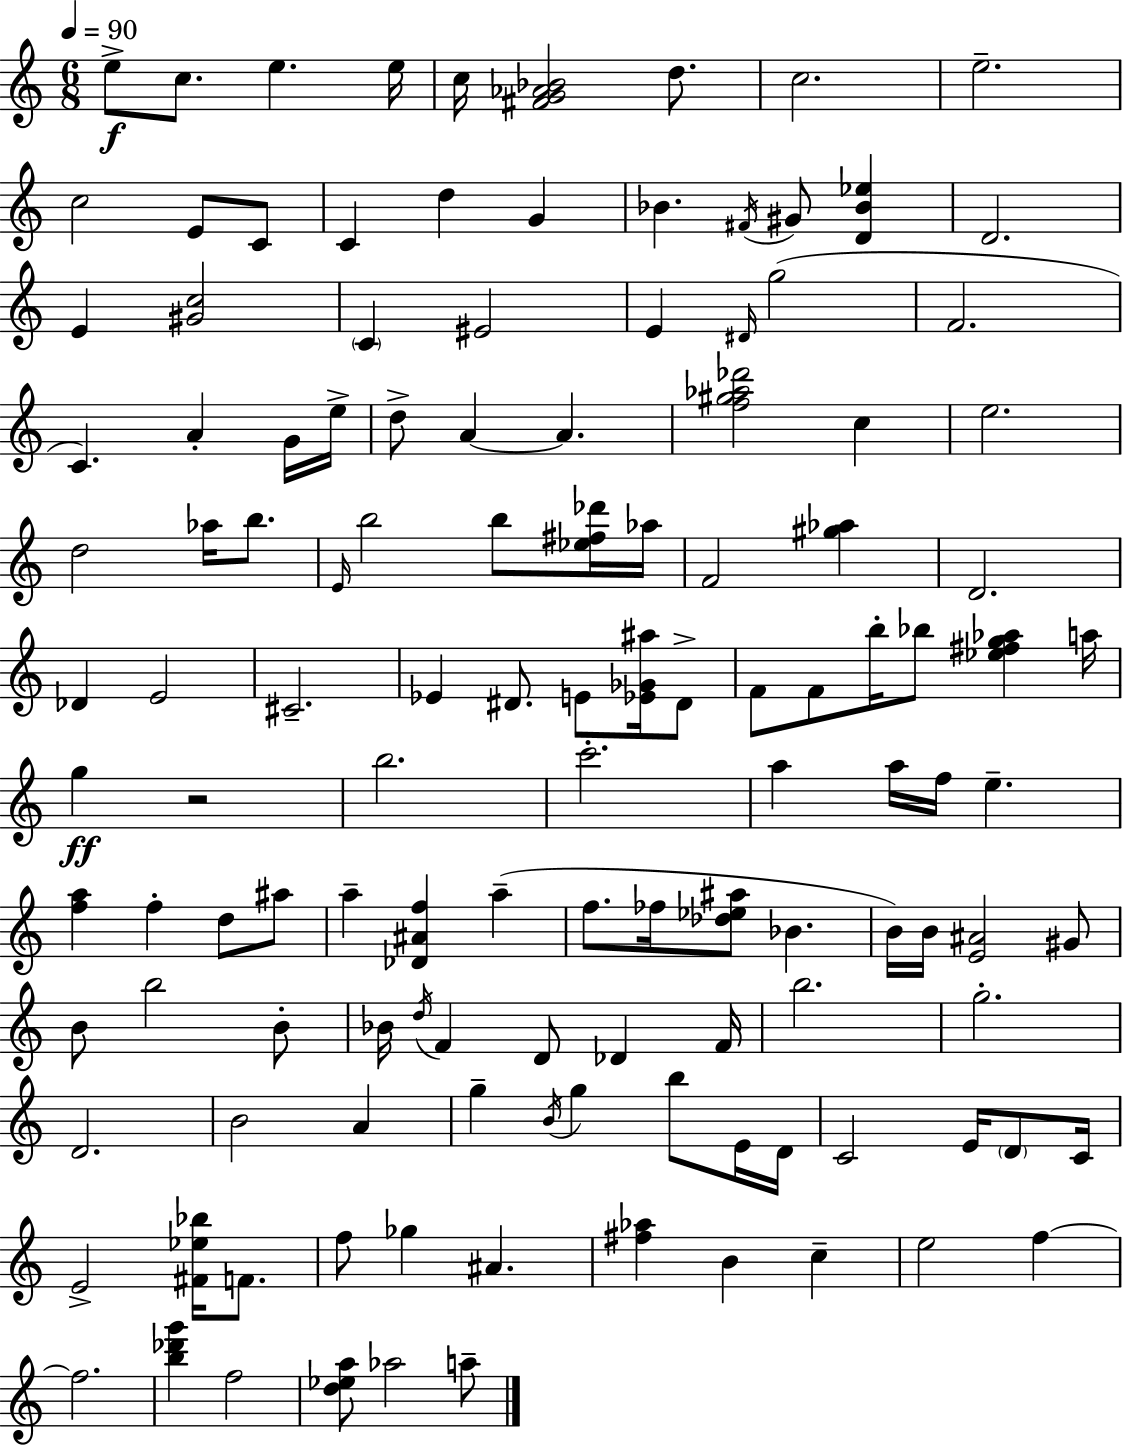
E5/e C5/e. E5/q. E5/s C5/s [F#4,G4,Ab4,Bb4]/h D5/e. C5/h. E5/h. C5/h E4/e C4/e C4/q D5/q G4/q Bb4/q. {F#4/s} G#4/e [D4,Bb4,Eb5]/q D4/h. E4/q [G#4,C5]/h C4/q E#4/h E4/q {D#4/s} G5/h F4/h. C4/q. A4/q G4/s E5/s D5/e A4/q A4/q. [F5,G#5,Ab5,Db6]/h C5/q E5/h. D5/h Ab5/s B5/e. {E4/s} B5/h B5/e [Eb5,F#5,Db6]/s Ab5/s F4/h [G#5,Ab5]/q D4/h. Db4/q E4/h C#4/h. Eb4/q D#4/e. E4/e [Eb4,Gb4,A#5]/s D#4/e F4/e F4/e B5/s Bb5/e [Eb5,F#5,G5,Ab5]/q A5/s G5/q R/h B5/h. C6/h. A5/q A5/s F5/s E5/q. [F5,A5]/q F5/q D5/e A#5/e A5/q [Db4,A#4,F5]/q A5/q F5/e. Fb5/s [Db5,Eb5,A#5]/e Bb4/q. B4/s B4/s [E4,A#4]/h G#4/e B4/e B5/h B4/e Bb4/s {D5/s} F4/q D4/e Db4/q F4/s B5/h. G5/h. D4/h. B4/h A4/q G5/q {B4/s} G5/q B5/e E4/s D4/s C4/h E4/s D4/e C4/s E4/h [F#4,Eb5,Bb5]/s F4/e. F5/e Gb5/q A#4/q. [F#5,Ab5]/q B4/q C5/q E5/h F5/q F5/h. [B5,Db6,G6]/q F5/h [D5,Eb5,A5]/e Ab5/h A5/e